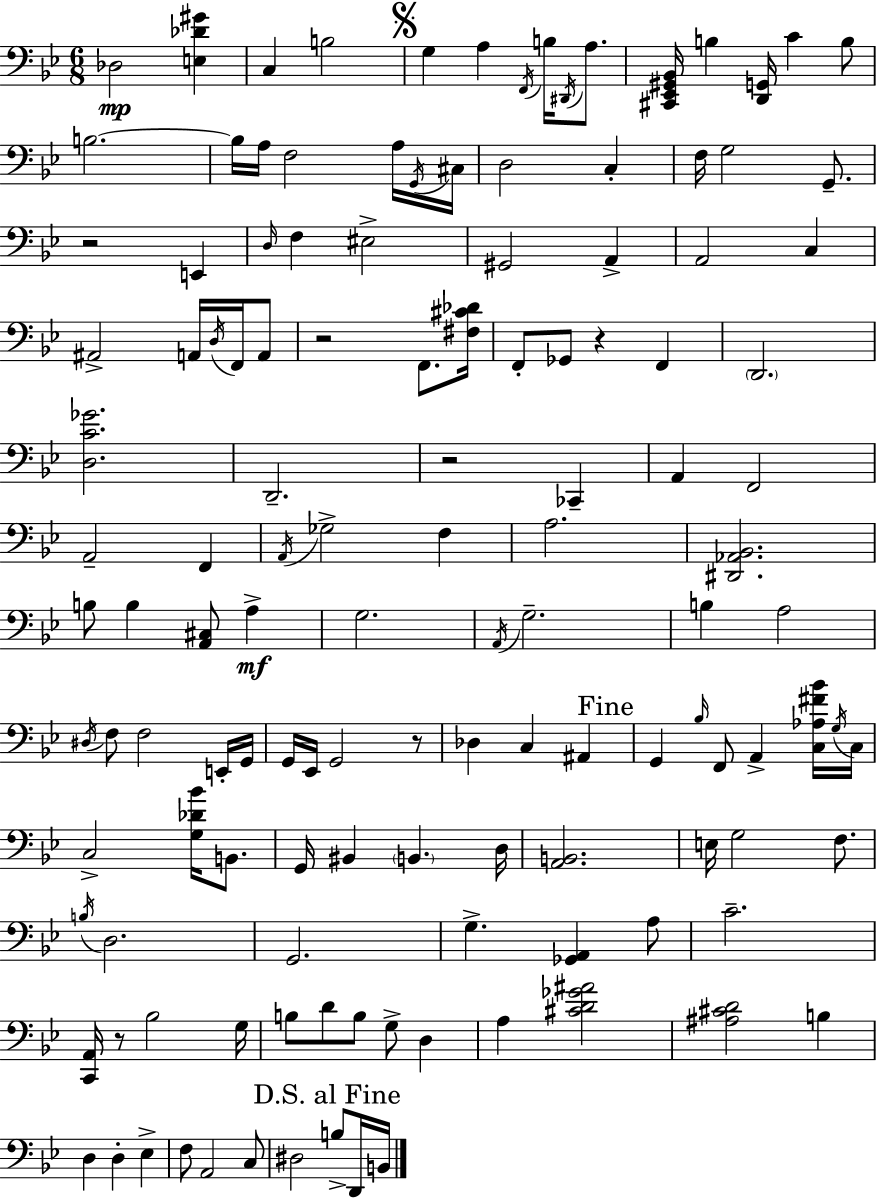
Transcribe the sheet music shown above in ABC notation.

X:1
T:
M:6/8
L:1/8
K:Bb clef=bass
!mp!_D,4 [=E,_D^G]2 | C,2 =B,4 !segno!| G,2 A,2 {/F,,/2} =B,/2 {/^D,,/2} A,3/2 | [^C,,E,,^G,,B,,]/2 =B,2 [D,,=G,,]/2 =C2 =B, |
=B,6- | =B,/2 A,/2 F,4 A,/2 {/G,,/2} ^C,/2 | D,4 .C,2 | F,/2 G,4 !tenuto!G,,3/2 |
z4 =E,,2 | {D,/2} F,2 !accent!^E,4 | ^G,,4 !accent!A,,2 | A,,4 C,2 |
!accent!^A,,4 =A,,/2 {/D,/2} F,,/2 =A,, | z4 F,,3/2 [^F,^C_D]/2 | .F,, _G,, z2 F,,2 | D,,6 |
[D,C_G]6 | !tenuto!D,,6 | z4 !tenuto!_C,,2 | A,,2 F,,4 |
!tenuto!A,,4 F,,2 | {/A,,/2} !accent!_G,4 F,2 | A,6 | [^D,,_A,,B,,]6 |
=B, =B,2 [A,,^C,] !mf!!accent!A,2 | G,6 | {/A,,/2} !tenuto!G,6 | =B,2 A,4 |
{/^D,/2} F, F,4 .=E,,/2 G,,/2 | G,,/2 E,,/2 G,,4 z | _D,2 C,2 ^A,,2 "^Fine"| G,,2 {B,/2} F,, !accent!A,,2 [C,_A,^FB]/2 {/G,/2} C,/2 |
!accent!C,4 [G,_DB]/2 =B,,3/2 | G,,/2 ^B,,2 =B,,3 D,/2 | [A,,=B,,]6 | =E,/2 G,4 F,3/2 |
{/=B,/2} D,6 | G,,6 | !accent!G,3 [_G,,A,,]2 A, | !tenuto!C6 |
[C,,A,,]/2 z B,4 G,/2 | =B, D =B, !accent!G, D,2 | A,2 [^CD_G^A]4 | [^A,^CD]4 =B,2 |
D,2 .D,2 !accent!E,2 | F, A,,4 C, | ^D,4 !accent!=B, =D,,/2 =B,,/2 "^D.S. al Fine"|]